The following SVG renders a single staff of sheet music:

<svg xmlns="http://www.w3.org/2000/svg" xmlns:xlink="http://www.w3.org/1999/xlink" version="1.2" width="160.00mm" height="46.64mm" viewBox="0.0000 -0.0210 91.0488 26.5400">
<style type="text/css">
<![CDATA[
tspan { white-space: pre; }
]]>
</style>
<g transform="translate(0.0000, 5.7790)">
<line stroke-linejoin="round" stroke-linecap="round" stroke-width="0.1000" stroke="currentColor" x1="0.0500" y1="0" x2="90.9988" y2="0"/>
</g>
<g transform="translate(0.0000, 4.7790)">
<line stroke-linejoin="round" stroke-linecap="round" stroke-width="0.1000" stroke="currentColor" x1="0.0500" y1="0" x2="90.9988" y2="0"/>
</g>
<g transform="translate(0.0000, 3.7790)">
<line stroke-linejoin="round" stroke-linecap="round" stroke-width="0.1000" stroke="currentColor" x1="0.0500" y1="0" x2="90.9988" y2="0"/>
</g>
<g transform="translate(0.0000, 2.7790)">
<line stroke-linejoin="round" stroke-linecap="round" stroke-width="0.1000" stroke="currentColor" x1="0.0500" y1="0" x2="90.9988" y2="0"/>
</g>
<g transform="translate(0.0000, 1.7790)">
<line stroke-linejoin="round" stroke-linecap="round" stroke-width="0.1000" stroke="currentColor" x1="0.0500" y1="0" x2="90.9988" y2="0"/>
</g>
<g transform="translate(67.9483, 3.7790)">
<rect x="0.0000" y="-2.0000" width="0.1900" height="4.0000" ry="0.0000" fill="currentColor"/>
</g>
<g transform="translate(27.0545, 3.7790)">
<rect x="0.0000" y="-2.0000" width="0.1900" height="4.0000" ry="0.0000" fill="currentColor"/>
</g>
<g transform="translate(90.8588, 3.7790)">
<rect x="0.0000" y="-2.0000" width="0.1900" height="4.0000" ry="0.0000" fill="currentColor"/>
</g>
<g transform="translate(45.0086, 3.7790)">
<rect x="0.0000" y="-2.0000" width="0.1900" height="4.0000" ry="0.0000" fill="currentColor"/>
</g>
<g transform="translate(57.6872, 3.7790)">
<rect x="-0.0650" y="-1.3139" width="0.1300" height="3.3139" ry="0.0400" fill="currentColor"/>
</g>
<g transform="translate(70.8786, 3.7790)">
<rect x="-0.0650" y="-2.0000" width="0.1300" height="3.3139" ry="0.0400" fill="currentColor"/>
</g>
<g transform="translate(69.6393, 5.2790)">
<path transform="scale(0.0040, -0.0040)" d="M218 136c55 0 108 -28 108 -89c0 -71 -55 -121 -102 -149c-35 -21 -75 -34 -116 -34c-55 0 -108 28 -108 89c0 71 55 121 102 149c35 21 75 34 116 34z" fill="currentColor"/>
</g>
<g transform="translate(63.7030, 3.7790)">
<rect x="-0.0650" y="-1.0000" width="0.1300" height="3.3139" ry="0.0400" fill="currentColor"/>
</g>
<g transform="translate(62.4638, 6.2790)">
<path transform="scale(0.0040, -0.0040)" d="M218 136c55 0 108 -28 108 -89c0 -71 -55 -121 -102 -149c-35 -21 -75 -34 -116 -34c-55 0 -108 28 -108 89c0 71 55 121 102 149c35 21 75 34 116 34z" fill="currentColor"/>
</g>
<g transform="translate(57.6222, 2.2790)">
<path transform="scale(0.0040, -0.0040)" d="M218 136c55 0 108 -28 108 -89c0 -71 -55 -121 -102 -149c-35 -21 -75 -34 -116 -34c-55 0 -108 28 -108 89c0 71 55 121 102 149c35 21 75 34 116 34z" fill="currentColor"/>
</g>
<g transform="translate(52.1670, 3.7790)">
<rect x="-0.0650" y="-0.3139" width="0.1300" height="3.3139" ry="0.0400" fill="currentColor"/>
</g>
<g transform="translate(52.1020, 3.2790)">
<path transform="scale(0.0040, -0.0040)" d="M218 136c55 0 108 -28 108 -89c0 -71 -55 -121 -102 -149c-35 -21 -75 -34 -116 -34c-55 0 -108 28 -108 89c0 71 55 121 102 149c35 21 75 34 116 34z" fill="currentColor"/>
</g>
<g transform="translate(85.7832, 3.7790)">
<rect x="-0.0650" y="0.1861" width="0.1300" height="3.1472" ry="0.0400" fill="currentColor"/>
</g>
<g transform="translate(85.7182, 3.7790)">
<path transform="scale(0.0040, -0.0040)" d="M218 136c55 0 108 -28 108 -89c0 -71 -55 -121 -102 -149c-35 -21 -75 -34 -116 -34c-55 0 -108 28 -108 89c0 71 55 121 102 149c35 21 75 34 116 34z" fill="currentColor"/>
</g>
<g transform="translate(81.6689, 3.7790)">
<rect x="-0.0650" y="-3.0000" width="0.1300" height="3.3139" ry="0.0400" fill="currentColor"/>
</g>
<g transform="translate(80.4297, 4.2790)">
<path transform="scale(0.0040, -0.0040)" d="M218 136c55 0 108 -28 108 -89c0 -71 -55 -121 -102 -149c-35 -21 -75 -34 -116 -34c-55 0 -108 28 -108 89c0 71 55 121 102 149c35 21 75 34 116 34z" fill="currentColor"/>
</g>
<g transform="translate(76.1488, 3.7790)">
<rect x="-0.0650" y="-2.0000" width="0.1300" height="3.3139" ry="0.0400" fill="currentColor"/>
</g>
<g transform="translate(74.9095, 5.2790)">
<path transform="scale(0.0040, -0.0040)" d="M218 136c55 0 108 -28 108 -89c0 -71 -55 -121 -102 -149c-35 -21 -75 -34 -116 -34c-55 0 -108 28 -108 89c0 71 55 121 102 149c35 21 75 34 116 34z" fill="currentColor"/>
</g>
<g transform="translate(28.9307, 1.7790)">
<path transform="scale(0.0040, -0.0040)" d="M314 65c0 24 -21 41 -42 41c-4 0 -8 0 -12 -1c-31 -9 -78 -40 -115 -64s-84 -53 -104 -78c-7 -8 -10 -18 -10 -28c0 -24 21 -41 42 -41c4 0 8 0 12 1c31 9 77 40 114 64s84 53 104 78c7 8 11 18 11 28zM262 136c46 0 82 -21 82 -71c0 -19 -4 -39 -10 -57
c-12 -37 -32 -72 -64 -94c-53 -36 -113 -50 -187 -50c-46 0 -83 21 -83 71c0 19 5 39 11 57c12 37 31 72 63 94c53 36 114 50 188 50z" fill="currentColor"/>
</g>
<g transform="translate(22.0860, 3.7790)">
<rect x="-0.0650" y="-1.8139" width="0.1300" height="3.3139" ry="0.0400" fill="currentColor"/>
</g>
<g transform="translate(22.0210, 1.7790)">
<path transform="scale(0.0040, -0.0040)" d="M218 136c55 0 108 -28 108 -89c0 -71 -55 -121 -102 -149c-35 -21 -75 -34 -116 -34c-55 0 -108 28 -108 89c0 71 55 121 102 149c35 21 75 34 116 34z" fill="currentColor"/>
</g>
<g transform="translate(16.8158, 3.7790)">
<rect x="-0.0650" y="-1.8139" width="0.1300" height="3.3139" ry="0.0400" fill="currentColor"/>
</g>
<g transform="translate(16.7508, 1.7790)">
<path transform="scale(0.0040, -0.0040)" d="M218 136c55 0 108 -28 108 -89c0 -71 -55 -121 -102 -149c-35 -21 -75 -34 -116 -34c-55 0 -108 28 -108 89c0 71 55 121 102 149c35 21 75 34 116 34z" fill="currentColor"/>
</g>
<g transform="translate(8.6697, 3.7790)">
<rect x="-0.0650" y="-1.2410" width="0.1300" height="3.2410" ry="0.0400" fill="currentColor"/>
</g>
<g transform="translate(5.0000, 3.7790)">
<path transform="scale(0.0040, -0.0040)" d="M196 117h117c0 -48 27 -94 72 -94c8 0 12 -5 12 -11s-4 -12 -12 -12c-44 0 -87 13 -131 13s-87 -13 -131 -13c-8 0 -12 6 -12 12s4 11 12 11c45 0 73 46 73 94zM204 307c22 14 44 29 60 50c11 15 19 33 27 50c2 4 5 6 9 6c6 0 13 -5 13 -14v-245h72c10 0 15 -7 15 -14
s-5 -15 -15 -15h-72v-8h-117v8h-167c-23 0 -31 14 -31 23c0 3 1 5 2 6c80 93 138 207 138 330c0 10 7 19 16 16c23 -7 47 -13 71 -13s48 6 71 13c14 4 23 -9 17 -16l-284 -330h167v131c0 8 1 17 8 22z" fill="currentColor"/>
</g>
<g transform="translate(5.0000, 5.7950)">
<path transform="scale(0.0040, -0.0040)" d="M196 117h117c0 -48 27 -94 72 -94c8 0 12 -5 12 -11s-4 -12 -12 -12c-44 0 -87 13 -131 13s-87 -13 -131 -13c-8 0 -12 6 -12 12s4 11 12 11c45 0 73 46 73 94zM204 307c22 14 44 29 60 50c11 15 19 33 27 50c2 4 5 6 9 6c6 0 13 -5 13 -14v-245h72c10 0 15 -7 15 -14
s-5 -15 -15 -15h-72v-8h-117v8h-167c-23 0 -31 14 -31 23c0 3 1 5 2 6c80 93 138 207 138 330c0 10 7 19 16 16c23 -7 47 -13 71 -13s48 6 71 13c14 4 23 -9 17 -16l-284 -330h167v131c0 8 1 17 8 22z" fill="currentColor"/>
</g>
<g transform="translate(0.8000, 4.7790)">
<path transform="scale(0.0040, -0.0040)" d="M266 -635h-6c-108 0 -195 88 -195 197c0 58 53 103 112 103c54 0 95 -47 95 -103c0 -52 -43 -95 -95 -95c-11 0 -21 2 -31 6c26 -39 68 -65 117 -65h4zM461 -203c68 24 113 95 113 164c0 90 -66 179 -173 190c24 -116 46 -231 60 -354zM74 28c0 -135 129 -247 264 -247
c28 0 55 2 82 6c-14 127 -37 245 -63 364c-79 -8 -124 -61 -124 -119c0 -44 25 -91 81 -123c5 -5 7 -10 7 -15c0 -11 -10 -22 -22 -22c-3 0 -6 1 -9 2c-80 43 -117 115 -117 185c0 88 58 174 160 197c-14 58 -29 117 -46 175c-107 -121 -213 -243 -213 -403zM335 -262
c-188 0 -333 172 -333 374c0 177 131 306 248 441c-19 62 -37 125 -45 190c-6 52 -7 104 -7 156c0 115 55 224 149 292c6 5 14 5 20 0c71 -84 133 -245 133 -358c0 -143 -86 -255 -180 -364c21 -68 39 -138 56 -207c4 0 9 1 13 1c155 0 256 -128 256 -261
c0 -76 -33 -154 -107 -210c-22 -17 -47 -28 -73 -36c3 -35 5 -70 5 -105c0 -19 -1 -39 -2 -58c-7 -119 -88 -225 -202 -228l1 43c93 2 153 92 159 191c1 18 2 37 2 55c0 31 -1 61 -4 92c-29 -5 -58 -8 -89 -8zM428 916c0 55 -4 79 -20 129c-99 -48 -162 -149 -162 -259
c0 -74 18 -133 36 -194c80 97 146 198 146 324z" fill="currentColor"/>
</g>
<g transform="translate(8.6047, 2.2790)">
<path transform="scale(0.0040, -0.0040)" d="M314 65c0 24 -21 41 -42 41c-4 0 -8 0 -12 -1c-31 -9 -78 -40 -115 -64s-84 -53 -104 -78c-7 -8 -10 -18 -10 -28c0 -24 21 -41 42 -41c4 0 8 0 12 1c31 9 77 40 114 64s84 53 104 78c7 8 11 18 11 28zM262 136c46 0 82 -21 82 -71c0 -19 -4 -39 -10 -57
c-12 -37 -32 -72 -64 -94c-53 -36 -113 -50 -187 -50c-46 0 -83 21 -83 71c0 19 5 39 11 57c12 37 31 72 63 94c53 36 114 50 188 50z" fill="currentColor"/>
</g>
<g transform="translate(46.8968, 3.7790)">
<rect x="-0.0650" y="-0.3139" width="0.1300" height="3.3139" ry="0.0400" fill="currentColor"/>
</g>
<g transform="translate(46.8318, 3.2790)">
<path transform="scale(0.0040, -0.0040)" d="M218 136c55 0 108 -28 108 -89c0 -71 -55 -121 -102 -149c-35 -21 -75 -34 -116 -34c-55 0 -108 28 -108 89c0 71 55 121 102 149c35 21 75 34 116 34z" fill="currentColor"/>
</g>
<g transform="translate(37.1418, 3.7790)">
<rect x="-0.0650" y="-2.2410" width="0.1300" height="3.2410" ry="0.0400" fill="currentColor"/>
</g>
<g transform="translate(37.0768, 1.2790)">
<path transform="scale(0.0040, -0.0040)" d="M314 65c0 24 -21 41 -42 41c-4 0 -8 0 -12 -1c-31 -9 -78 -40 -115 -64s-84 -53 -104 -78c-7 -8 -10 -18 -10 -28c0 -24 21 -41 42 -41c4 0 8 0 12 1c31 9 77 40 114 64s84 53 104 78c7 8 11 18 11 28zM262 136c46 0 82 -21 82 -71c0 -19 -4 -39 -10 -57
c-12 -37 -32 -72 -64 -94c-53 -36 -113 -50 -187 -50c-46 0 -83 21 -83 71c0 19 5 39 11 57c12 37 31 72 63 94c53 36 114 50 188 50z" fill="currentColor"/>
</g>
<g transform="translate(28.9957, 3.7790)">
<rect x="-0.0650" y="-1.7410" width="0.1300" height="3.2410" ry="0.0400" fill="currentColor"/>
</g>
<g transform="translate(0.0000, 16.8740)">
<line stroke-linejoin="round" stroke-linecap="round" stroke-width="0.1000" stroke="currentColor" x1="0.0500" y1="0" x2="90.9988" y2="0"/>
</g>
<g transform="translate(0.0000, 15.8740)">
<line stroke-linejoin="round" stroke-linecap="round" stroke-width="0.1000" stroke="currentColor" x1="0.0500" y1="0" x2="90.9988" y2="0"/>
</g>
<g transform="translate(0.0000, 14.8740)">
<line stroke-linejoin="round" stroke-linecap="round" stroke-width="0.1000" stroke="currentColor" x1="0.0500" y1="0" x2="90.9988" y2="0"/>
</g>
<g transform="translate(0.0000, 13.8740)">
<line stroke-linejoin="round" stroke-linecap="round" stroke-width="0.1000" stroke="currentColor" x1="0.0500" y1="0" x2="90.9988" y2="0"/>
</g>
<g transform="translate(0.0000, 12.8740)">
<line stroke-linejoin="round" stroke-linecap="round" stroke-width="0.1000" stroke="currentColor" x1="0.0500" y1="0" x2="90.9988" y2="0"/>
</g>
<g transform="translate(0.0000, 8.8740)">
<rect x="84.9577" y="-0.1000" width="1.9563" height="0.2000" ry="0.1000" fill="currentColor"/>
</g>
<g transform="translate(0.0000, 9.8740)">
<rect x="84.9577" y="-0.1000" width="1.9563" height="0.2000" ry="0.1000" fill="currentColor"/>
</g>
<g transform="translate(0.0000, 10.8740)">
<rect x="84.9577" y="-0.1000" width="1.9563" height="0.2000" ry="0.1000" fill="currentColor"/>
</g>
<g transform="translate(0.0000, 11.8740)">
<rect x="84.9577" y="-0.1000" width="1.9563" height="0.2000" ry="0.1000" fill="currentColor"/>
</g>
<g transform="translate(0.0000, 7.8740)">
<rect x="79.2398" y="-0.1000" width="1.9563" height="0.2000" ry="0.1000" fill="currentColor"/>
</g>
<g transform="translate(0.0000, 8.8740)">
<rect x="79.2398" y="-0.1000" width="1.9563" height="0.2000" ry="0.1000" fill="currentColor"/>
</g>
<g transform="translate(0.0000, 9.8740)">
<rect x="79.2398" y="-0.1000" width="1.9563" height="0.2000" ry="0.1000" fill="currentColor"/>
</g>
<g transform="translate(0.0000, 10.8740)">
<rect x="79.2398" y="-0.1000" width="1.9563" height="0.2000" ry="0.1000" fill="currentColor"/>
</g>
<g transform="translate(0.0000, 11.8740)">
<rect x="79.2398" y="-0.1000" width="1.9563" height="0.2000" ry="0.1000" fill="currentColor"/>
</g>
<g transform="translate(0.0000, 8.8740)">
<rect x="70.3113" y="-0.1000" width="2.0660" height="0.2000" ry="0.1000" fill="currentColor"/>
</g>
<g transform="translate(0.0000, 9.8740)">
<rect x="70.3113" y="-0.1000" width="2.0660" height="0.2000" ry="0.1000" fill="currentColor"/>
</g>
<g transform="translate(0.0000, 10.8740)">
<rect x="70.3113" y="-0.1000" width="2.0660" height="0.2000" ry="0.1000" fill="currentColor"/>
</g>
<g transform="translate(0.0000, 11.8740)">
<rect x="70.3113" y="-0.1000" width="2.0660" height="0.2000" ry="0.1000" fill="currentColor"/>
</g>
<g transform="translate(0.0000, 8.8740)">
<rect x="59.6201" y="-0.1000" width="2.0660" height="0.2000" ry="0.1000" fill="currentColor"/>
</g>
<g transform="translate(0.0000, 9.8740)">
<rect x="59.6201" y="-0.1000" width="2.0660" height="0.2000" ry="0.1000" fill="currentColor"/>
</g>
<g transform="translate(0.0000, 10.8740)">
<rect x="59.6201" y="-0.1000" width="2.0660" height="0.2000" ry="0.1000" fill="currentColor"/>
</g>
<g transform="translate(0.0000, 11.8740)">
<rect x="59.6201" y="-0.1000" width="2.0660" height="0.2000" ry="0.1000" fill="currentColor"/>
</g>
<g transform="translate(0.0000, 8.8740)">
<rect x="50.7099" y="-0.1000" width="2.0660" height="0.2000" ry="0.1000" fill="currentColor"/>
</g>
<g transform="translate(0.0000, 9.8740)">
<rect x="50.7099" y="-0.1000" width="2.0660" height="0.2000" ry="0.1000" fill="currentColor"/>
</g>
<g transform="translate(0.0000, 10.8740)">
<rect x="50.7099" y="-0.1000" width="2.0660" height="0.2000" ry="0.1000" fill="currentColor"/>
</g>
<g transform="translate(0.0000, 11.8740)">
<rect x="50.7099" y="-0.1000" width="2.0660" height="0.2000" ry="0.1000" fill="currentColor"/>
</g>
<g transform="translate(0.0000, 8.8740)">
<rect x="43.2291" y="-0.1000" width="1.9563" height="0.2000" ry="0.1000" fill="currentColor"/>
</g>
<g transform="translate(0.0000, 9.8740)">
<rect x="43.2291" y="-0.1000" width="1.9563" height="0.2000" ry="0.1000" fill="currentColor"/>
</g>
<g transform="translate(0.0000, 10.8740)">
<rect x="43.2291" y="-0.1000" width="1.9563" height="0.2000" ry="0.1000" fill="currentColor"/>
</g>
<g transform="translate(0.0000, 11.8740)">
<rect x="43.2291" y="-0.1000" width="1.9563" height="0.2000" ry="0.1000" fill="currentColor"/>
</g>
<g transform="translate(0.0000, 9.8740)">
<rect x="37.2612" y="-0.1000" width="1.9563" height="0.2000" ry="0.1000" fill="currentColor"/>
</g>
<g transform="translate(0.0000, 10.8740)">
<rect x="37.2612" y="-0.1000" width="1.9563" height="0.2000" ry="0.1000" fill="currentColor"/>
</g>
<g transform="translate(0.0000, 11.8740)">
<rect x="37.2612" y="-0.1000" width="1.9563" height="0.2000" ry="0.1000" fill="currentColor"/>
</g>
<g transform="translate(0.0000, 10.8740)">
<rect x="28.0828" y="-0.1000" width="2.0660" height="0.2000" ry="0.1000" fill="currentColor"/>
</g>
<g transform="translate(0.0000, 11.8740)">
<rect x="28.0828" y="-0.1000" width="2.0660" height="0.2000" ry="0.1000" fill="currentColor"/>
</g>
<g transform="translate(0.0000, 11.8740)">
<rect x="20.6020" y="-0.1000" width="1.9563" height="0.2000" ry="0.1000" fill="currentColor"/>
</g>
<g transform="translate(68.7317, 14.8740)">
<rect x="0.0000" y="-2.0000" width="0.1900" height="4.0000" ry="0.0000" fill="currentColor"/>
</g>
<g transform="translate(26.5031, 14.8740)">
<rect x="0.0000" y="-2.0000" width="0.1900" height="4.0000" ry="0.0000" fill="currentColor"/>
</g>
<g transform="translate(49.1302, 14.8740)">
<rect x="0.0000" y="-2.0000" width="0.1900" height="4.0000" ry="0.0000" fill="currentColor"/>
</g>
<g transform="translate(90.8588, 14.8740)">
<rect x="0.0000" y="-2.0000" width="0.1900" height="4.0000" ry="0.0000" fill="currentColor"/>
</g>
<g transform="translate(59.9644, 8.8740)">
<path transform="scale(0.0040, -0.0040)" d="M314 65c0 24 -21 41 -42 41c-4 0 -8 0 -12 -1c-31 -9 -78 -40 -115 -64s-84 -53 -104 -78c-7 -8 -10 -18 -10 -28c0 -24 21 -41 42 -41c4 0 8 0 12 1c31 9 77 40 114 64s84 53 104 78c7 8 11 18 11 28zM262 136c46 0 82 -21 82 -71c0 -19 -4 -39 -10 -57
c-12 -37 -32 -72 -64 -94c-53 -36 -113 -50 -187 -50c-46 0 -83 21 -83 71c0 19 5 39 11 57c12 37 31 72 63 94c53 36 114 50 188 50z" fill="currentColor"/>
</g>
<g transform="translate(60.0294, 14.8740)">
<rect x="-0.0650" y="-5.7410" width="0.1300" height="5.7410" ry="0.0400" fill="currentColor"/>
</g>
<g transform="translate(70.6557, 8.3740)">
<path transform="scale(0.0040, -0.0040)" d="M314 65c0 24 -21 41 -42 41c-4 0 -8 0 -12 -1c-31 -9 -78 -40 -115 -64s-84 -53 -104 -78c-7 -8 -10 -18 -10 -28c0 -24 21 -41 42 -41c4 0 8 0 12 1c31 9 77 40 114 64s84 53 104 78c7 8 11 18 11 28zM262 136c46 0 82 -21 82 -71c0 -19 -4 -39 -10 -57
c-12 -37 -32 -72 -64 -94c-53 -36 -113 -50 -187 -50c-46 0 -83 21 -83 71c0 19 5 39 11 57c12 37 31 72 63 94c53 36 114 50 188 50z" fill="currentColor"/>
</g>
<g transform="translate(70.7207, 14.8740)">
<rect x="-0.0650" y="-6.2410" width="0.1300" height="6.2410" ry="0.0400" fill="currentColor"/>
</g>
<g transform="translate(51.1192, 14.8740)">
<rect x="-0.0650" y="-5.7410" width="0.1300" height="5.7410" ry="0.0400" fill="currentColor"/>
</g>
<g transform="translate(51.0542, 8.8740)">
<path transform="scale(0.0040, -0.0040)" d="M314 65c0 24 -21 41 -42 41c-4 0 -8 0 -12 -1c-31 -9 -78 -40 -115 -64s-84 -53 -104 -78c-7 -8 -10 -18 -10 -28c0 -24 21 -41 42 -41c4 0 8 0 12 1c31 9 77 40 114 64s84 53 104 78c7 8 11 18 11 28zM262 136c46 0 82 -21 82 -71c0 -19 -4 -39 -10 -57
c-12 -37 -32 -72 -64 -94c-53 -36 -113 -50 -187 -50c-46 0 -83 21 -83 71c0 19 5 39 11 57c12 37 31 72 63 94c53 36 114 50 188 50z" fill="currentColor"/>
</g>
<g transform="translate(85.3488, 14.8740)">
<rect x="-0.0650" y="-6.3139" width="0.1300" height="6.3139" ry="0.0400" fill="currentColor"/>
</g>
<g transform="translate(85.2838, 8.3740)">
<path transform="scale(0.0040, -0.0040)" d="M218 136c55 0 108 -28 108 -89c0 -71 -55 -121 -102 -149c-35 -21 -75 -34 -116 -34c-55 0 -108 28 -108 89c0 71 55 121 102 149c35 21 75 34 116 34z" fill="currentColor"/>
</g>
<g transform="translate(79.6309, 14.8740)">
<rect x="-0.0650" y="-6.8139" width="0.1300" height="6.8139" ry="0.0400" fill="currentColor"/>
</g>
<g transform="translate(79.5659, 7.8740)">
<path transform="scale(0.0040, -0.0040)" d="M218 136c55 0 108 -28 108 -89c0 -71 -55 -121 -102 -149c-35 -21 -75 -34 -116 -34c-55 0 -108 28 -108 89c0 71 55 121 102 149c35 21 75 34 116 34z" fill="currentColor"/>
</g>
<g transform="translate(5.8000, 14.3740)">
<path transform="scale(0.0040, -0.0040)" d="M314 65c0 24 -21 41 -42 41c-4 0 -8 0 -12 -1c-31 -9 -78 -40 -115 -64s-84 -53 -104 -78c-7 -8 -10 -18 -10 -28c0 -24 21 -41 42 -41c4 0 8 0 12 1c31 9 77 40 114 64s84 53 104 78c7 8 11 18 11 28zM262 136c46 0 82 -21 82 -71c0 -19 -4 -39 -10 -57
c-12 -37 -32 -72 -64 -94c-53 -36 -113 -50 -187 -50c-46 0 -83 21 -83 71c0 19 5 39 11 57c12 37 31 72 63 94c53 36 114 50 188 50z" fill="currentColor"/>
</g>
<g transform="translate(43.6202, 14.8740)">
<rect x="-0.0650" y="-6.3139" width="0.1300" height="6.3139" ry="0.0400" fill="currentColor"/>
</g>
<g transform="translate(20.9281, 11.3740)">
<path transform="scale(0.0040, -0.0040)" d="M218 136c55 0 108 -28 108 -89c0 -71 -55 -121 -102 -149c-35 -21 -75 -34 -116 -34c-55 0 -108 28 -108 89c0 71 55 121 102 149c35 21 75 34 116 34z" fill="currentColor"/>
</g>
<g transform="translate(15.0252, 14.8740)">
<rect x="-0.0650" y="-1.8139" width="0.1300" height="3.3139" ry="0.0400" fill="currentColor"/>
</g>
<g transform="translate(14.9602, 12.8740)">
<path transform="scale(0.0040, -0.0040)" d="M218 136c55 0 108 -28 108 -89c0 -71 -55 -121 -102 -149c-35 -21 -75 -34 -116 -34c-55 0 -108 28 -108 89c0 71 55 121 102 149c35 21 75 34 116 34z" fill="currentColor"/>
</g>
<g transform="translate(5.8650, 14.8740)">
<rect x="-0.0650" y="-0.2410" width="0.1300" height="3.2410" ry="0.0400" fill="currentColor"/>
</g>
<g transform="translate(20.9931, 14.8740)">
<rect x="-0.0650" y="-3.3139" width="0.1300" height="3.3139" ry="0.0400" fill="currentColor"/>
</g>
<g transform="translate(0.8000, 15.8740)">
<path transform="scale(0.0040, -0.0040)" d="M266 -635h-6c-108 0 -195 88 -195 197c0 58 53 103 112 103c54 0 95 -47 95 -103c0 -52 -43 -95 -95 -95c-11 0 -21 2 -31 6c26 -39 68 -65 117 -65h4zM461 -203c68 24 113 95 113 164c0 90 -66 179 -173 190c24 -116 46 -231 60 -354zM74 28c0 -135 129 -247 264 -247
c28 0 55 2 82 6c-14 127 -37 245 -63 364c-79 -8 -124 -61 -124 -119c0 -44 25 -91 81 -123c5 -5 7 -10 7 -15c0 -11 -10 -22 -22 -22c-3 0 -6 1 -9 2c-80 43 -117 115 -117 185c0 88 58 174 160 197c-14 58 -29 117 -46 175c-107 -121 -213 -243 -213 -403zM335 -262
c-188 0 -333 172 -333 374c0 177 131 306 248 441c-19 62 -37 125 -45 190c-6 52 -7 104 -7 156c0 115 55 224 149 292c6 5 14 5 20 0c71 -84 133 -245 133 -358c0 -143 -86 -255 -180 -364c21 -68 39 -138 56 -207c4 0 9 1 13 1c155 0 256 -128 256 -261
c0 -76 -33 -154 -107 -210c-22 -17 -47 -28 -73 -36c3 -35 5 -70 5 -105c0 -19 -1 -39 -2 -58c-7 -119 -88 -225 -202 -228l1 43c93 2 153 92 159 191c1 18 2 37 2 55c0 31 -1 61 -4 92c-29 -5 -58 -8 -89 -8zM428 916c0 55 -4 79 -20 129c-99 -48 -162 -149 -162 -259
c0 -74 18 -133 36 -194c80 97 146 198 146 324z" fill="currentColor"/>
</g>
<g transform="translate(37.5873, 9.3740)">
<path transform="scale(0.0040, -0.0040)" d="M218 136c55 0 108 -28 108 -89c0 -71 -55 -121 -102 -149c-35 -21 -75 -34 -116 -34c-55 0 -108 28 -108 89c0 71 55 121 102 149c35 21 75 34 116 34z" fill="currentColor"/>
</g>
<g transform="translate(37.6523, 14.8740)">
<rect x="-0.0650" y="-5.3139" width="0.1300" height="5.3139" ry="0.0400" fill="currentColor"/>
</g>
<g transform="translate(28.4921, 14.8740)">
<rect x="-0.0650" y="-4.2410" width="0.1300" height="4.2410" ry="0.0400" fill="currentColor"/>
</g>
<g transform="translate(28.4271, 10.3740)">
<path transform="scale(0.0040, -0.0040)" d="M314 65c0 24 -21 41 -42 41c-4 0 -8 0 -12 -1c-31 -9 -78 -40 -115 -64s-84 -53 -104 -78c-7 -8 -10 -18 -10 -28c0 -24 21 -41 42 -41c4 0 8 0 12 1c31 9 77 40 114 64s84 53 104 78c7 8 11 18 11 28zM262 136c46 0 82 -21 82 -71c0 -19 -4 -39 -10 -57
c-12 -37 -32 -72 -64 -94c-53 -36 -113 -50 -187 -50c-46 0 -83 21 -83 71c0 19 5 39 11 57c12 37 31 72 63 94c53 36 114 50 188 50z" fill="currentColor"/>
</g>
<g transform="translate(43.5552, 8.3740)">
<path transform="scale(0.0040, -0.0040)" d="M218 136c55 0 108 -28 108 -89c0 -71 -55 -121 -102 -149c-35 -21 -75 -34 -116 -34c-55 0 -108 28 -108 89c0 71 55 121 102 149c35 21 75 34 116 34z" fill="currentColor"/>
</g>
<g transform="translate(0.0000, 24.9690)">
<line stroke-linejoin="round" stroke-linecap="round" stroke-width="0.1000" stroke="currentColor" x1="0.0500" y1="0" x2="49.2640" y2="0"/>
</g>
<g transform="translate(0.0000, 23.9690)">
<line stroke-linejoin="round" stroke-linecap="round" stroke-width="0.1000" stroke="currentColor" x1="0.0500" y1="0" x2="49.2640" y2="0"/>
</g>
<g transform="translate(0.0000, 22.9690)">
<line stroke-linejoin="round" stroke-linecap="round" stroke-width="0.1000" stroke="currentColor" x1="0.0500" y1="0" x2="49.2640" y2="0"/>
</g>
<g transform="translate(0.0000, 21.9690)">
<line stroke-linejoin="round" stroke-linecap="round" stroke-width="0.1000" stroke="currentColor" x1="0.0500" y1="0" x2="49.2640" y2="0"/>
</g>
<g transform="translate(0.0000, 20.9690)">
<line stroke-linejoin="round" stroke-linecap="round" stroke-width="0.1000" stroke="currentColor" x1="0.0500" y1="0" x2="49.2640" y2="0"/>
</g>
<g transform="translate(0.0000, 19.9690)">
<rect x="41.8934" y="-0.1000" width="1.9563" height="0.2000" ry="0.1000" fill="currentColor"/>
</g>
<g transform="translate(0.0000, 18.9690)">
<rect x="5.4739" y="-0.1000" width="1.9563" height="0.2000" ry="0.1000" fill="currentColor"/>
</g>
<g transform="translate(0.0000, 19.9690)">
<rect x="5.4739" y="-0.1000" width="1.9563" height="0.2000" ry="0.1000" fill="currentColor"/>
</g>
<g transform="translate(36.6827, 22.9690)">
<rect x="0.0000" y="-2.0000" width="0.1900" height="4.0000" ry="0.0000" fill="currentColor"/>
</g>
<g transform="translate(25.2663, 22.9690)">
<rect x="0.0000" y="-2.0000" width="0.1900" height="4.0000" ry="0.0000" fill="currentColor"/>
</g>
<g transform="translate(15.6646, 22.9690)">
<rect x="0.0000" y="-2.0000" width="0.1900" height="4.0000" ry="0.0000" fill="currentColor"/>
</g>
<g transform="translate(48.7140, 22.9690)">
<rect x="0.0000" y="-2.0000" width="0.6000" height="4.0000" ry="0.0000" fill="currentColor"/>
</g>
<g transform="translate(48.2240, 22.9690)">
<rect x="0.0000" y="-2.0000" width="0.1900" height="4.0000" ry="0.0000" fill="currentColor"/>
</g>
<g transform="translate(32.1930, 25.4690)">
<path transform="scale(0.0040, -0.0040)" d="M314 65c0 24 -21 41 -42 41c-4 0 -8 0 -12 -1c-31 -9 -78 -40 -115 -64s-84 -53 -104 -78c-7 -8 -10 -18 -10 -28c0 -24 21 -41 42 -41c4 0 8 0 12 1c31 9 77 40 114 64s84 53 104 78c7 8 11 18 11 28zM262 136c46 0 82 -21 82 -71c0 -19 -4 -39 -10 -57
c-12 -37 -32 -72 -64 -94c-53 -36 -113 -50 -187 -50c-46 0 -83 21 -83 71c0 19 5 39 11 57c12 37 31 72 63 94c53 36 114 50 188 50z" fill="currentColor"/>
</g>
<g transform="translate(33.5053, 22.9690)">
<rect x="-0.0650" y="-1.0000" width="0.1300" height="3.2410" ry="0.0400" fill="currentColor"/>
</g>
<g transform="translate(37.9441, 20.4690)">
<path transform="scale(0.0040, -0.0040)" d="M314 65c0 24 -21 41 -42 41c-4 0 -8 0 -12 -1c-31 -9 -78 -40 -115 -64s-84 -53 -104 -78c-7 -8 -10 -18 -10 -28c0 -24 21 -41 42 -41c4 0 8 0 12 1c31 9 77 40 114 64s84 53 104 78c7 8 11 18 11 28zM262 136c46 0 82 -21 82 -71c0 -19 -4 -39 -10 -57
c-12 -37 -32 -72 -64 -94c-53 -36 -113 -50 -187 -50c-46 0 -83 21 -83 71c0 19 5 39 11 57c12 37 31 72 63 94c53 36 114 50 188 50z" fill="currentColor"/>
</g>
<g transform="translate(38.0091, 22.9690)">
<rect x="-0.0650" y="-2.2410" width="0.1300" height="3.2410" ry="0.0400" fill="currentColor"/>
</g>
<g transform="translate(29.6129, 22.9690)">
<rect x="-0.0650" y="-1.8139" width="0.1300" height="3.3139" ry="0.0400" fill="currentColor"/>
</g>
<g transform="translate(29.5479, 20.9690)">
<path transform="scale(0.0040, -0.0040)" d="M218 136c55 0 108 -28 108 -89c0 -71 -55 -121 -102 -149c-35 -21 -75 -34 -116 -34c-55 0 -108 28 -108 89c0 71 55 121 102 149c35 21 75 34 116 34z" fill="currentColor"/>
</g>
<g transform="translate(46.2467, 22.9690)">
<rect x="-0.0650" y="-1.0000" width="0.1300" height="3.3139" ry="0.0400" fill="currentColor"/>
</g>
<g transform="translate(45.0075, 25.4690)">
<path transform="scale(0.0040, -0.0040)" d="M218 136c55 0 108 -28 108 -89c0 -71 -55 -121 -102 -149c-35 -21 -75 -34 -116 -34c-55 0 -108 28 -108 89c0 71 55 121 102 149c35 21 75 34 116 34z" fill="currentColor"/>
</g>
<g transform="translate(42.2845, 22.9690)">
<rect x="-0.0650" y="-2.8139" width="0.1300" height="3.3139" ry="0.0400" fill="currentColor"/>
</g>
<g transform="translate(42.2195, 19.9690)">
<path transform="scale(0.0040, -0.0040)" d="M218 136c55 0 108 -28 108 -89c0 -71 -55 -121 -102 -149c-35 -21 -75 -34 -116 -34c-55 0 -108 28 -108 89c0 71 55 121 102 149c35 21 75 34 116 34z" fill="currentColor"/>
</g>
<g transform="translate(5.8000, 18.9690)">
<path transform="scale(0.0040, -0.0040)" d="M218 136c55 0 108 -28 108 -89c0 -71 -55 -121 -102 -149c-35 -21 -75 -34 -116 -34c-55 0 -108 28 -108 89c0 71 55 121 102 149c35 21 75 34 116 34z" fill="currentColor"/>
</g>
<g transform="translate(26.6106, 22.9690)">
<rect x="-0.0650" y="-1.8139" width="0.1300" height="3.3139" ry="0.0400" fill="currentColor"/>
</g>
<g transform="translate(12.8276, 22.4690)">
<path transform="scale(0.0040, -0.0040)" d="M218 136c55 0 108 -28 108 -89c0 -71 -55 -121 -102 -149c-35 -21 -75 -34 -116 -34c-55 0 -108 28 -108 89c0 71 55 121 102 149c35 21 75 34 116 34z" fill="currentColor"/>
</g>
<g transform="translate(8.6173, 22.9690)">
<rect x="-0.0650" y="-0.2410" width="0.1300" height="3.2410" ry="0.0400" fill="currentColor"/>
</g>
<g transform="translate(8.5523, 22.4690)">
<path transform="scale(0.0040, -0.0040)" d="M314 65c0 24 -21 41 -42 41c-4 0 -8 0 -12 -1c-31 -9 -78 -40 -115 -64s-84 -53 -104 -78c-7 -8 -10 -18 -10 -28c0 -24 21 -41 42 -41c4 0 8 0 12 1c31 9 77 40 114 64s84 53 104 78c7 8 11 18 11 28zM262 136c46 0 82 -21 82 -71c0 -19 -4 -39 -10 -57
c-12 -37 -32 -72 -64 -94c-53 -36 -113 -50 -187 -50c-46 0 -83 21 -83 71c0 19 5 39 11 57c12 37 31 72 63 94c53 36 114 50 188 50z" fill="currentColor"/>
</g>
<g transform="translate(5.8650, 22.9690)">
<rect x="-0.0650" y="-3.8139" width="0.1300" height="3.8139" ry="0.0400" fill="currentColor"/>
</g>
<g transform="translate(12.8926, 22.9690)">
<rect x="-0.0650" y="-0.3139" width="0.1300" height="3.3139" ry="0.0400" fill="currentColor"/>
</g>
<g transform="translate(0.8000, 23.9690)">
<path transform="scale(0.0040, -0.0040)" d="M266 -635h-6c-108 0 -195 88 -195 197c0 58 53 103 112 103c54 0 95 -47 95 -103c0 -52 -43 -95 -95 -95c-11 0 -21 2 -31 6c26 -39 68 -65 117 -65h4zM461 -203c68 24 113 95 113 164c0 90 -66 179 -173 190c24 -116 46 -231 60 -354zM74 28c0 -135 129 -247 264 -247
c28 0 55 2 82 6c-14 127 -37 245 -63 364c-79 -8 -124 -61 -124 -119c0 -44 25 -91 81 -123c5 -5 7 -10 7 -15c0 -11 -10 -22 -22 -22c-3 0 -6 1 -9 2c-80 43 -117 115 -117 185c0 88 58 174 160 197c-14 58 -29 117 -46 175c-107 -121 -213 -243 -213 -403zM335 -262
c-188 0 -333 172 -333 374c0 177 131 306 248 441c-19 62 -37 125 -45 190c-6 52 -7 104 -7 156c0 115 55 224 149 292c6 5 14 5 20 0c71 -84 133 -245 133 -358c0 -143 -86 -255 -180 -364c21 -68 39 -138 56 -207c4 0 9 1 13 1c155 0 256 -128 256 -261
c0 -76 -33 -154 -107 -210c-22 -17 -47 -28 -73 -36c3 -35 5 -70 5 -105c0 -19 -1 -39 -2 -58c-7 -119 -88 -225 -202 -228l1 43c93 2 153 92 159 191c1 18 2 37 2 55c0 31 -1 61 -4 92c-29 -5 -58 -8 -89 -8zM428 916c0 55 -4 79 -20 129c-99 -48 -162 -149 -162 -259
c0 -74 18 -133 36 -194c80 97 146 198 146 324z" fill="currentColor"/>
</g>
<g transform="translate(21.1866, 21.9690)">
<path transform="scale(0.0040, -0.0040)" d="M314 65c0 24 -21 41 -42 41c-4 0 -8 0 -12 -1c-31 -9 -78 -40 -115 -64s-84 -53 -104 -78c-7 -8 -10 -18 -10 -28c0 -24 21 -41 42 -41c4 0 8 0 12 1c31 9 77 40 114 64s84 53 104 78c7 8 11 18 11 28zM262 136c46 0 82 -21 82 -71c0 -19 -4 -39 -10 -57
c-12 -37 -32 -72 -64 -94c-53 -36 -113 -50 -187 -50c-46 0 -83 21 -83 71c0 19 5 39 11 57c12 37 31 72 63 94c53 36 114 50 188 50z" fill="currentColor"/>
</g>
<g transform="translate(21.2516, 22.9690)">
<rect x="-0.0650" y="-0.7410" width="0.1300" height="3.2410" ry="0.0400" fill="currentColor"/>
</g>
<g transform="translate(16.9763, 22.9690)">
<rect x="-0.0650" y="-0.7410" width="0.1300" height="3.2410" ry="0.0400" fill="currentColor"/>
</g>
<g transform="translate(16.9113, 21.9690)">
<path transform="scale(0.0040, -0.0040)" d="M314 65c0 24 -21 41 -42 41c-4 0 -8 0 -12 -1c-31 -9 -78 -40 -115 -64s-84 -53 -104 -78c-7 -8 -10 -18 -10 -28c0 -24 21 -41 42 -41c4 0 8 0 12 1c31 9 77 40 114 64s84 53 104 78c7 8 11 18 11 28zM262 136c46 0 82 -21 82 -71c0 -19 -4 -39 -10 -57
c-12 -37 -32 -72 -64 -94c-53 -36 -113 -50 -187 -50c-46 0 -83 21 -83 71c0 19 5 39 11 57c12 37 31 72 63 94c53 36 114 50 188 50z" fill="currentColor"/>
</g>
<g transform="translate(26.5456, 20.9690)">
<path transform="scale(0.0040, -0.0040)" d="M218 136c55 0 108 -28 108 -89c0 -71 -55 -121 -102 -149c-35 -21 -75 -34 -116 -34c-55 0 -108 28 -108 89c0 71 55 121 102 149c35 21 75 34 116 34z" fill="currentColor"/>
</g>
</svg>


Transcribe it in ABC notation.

X:1
T:
M:4/4
L:1/8
K:C
e4 f2 f2 | f4 g4 | c2 c2 e2 D2 | F2 F2 A2 B2 |
c4 f2 b2 | d'4 f'2 a'2 | g'4 g'4 | a'4 b'2 a'2 |
c'2 c4 c2 | d4 d4 | f2 f2 D4 | g4 a2 D2 |]